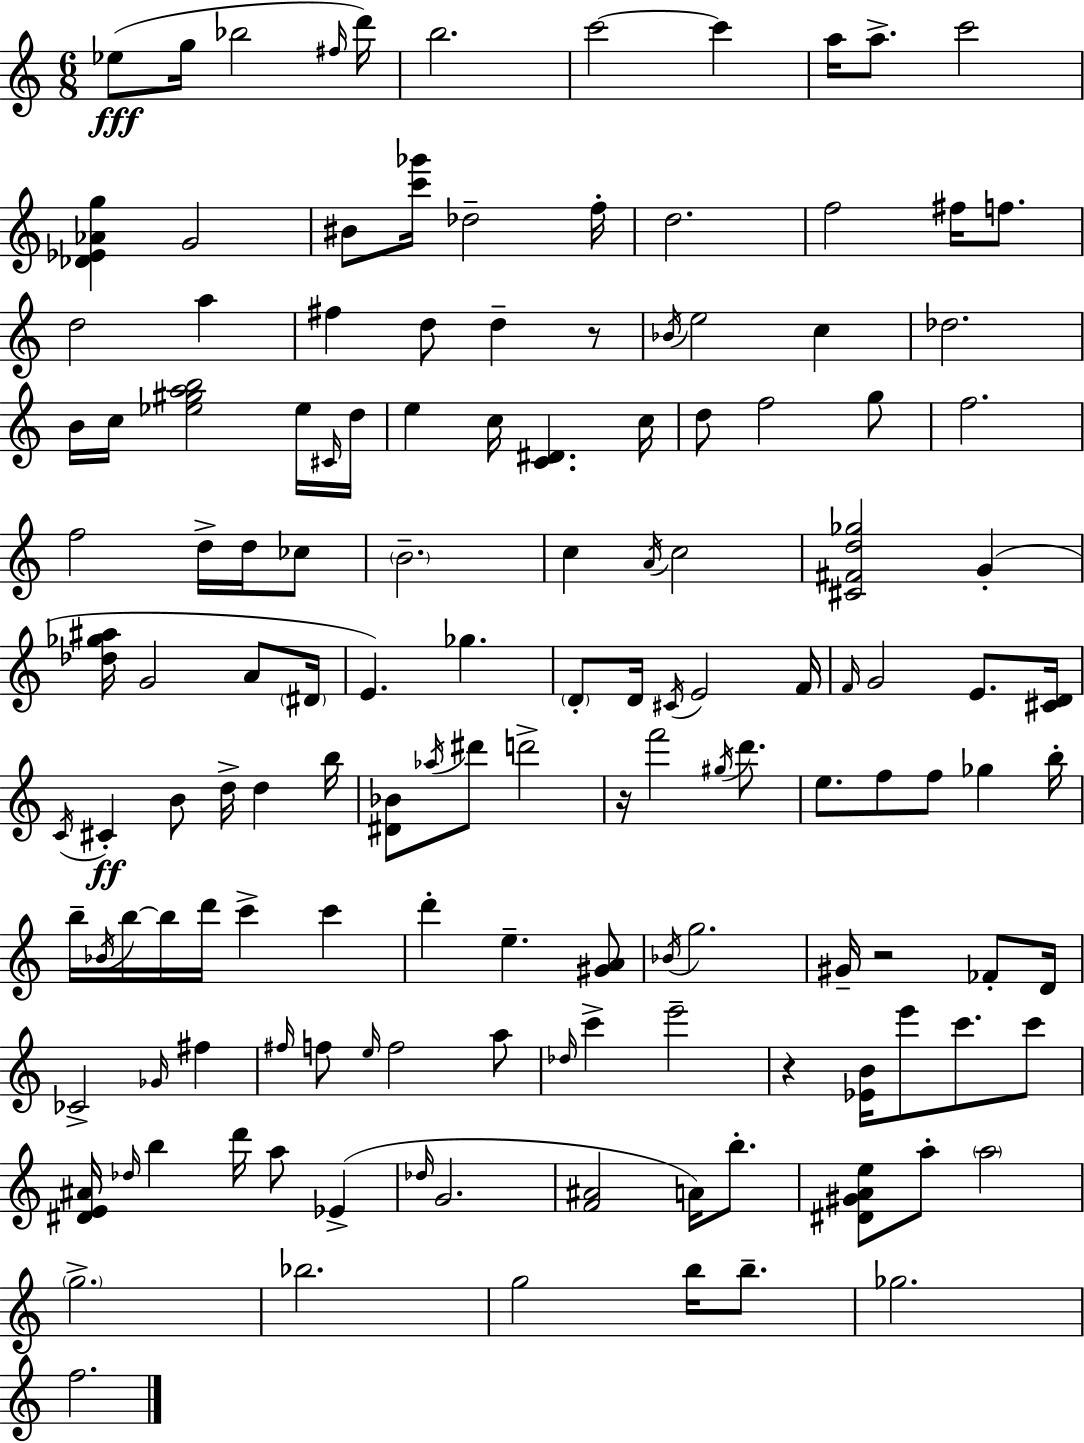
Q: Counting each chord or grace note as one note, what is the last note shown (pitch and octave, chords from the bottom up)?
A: F5